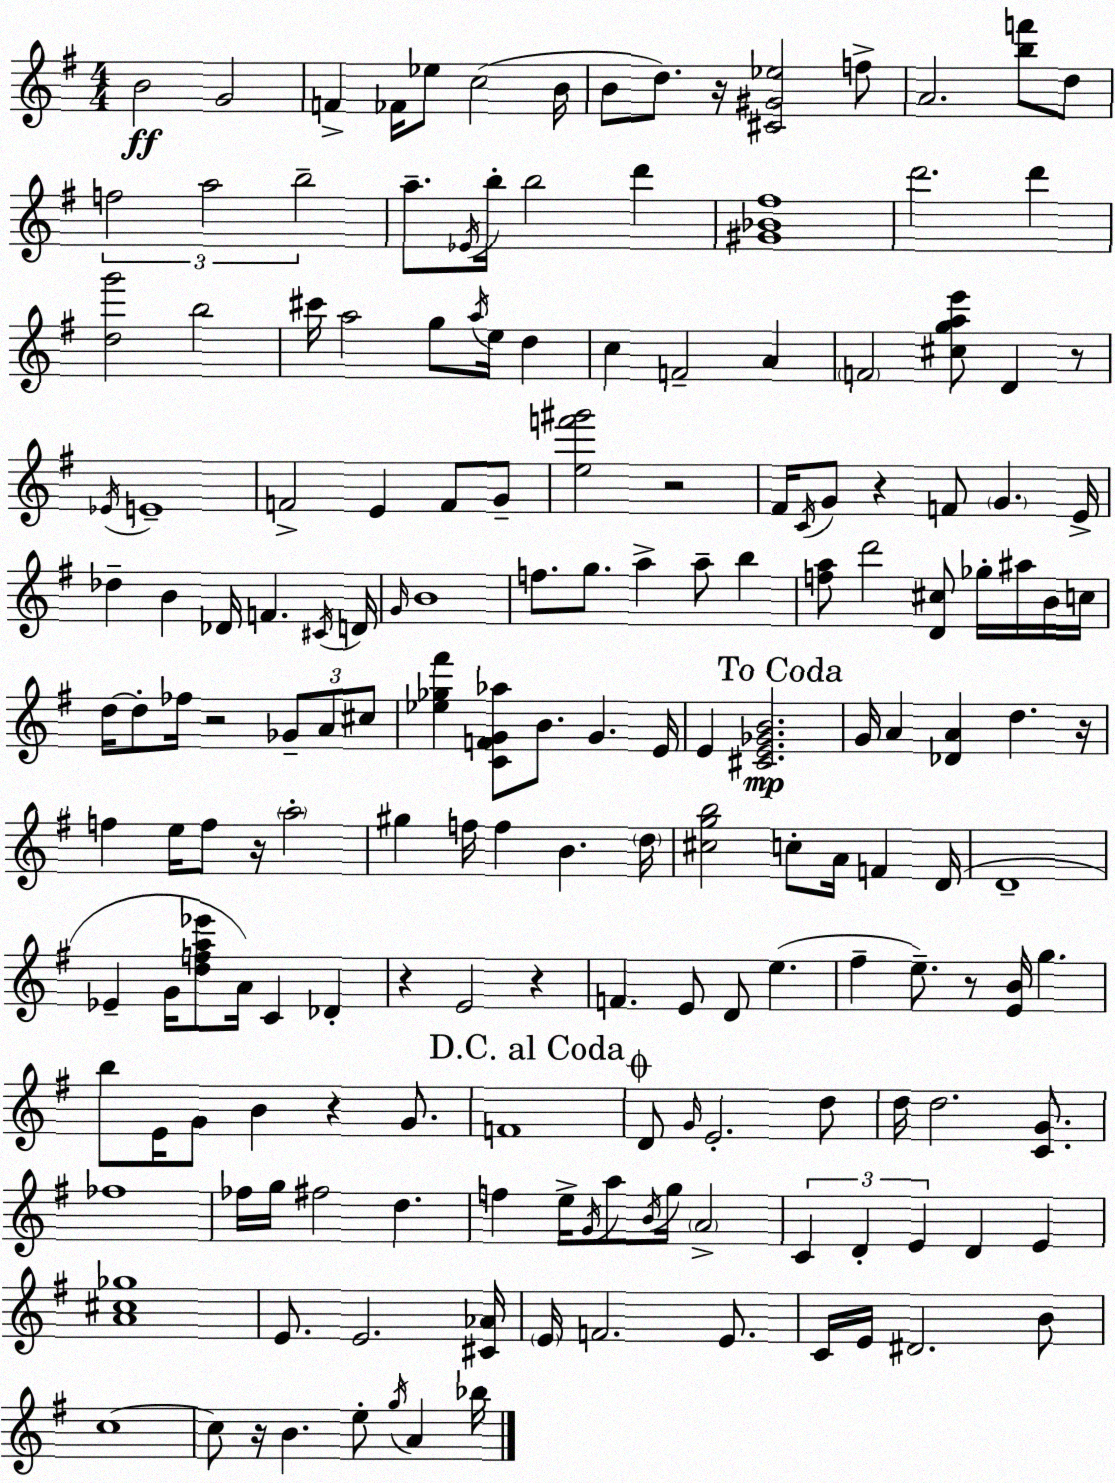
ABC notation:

X:1
T:
M:4/4
L:1/8
K:G
!ff!B4 G4 | !accent!=F2 _F/2 _e (c4 B/2 | B d3/2) z/2 [^C^G_e]4 !accent!=f | A6 [b=f'] d |
(3=f4 a4 !tenuto!b4 | !tenuto!a3/2 {/_E/2} .b/2 b4 d'2 | [^G_Bf]8 | d'6 d'2 |
[dg']4 b4 | ^c'/2 a4 g {/a/2} e/2 d2 | c2 !tenuto!=F4 A2 | =F4 [^cgae'] D2 z |
{/_E/2} !tenuto!=E8 | !accent!=F4 E2 =F !tenuto!G | [e=f'^g']4 z4 | F/2 {/C/2} G z2 =F G3 !accent!E/2 |
!tenuto!_d2 B2 _D/2 =F3 {/^C/2} =D/2 | {G/2} B8 | =f3/2 g3/2 !accent!a2 !tenuto!a b2 | [=fa] d'4 [D^c] ._g/2 ^a/2 B/2 =c/2 |
d/2- .d _f/2 z4 (3!tenuto!_G A ^c | [_e_gf']2 [C=F=G_a] B3/2 =G3 =E/2 | E2 !mp![^CE_GB]6 "^To Coda"| G/2 A2 [_DA]2 =d3 z/2 |
=f2 e/2 =f z/2 .a4 | ^g2 =f/2 =f2 B3 d/2 | [^cgb]4 .=c A/2 =F2 (D/2 | !tenuto!D8 |
!tenuto!_E2 G/2 [d=fa_e'] A/2) C2 ._D2 | z2 E4 z2 | =F3 E D (e3 | !tenuto!f2 !tenuto!e3/2) z [EB]/2 g3 |
b E/2 G B2 z2 G3/2 | =F8 "^D.C. al Coda"| !coda!D {G/2} .E6 d | d/2 d6 [CG]3/2 |
_f8 | _f/2 g/2 ^f4 d3 | =f2 !accent!e/2 {/G/2} a {/B/2} g/2 !accent!A4 | (3C2 .D2 E2 D2 E2 |
[A^c_g]8 | E3/2 E6 [^C_A]/2 | E/2 =F6 E3/2 | C/2 E/2 ^D6 B |
c8- | c z/2 B3 .e {/g/2} A2 _b/2 |]